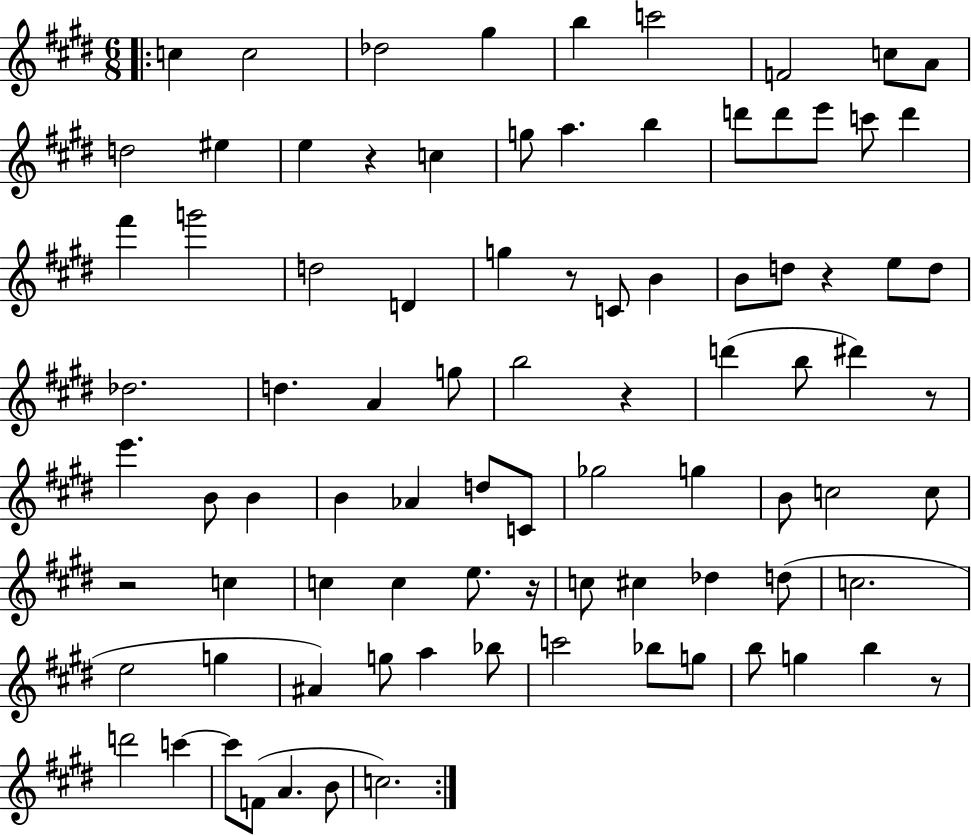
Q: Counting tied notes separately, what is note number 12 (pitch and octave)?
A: E5